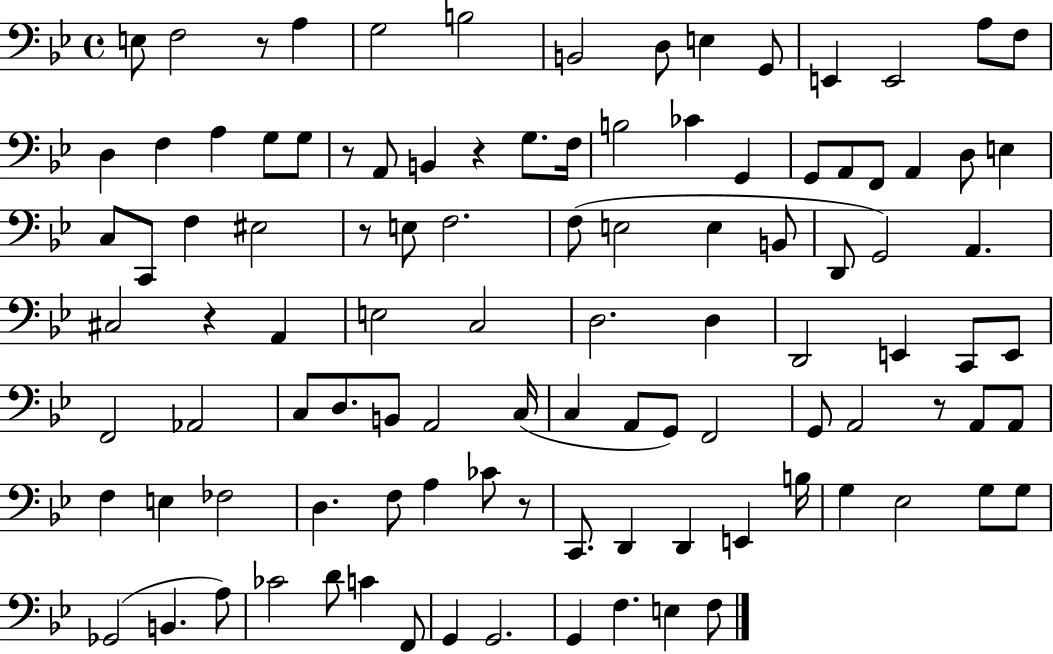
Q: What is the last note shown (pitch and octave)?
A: F3